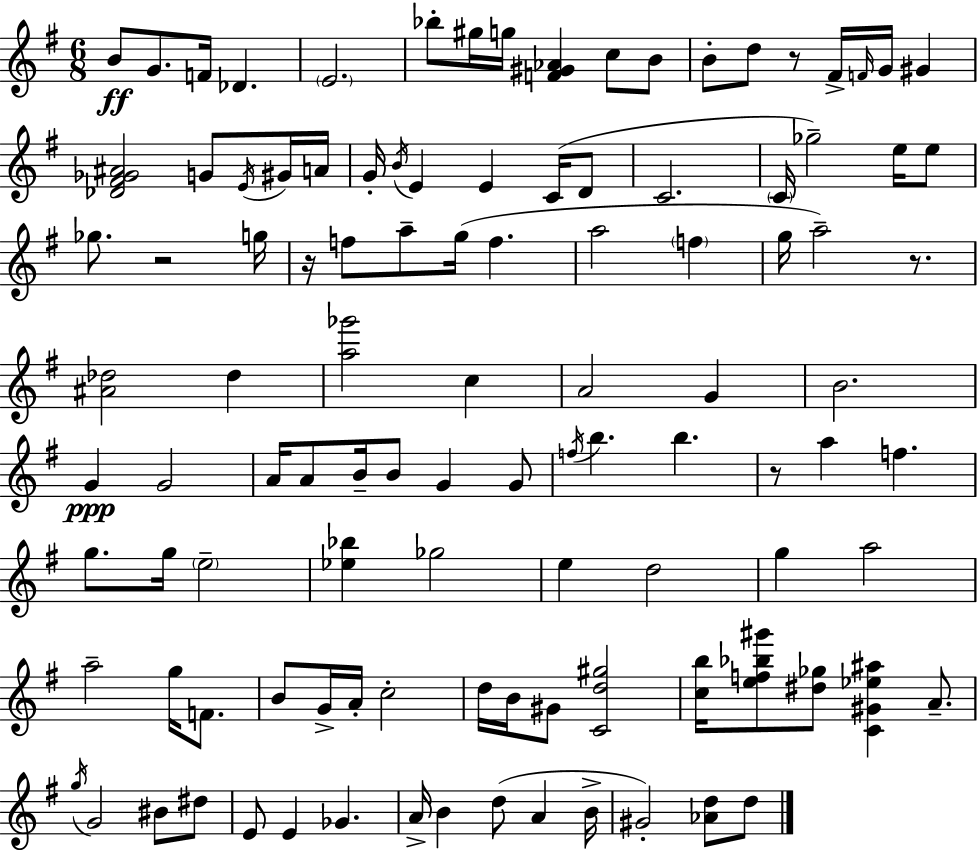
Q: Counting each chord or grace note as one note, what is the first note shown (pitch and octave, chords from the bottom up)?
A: B4